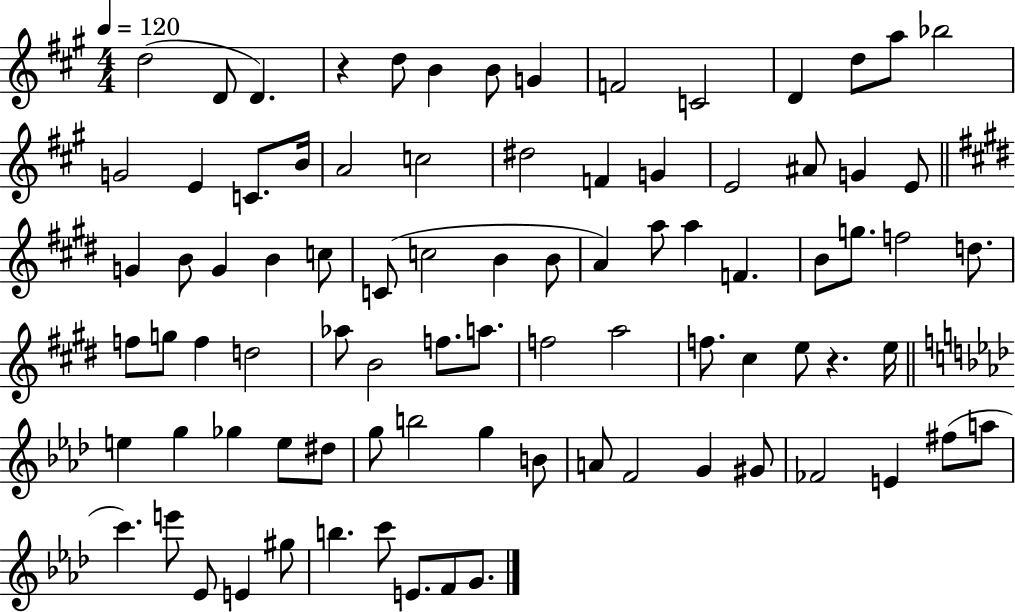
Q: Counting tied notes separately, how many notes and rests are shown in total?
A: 86